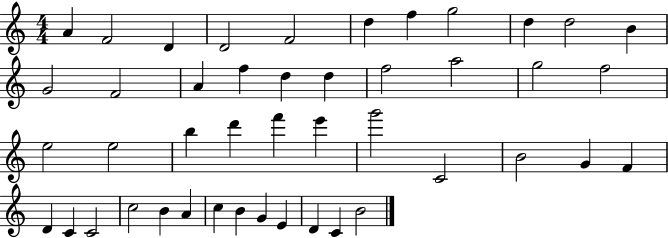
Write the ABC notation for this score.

X:1
T:
M:4/4
L:1/8
K:C
A2 F4 D2 | D4 F4 | d2 f2 g4 | d2 d4 B2 |
G4 F4 | A2 f2 d2 d2 | f4 a4 | g4 f4 |
e4 e4 | b2 d'2 f'2 e'2 | g'4 C4 | B4 G2 F2 |
D2 C2 C4 | c4 B2 A2 | c2 B2 G2 E2 | D2 C2 B4 |]